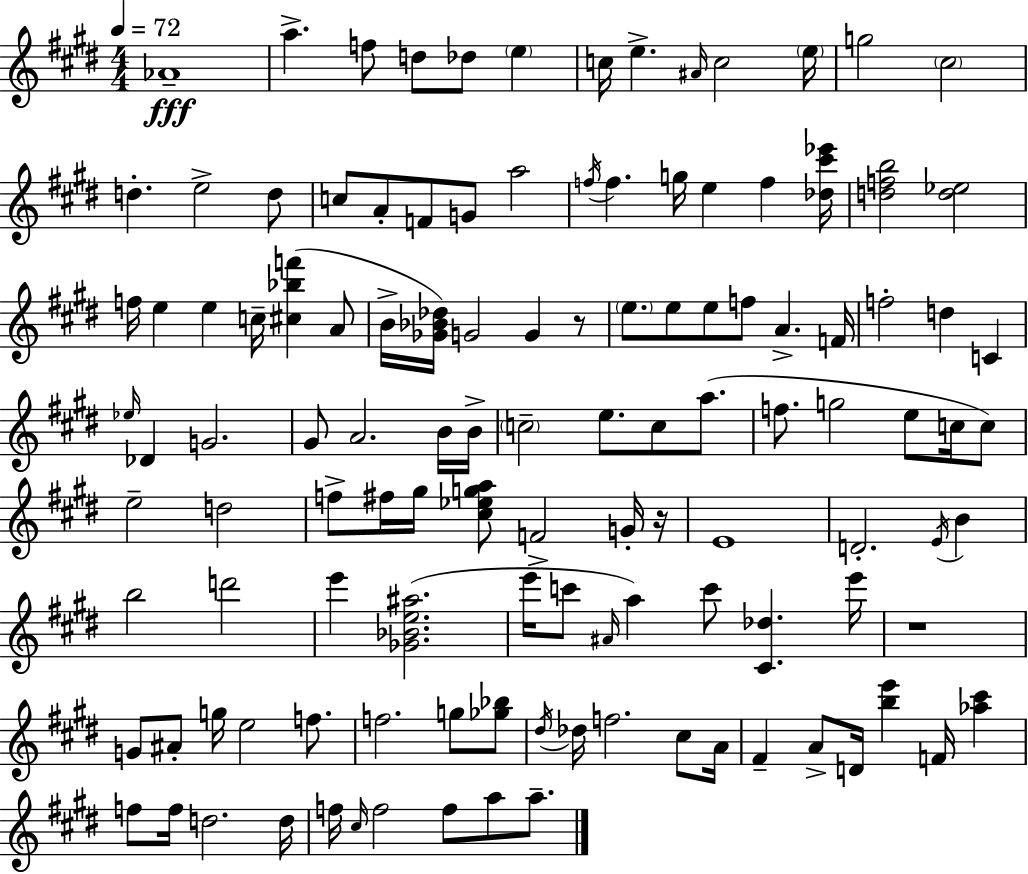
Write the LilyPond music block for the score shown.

{
  \clef treble
  \numericTimeSignature
  \time 4/4
  \key e \major
  \tempo 4 = 72
  aes'1--\fff | a''4.-> f''8 d''8 des''8 \parenthesize e''4 | c''16 e''4.-> \grace { ais'16 } c''2 \parenthesize e''16 | g''2 \parenthesize cis''2 | \break d''4.-. e''2-> d''8 | c''8 a'8-. f'8 g'8 a''2 | \acciaccatura { f''16 } f''4. g''16 e''4 f''4 <des'' cis''' ees'''>16 | <d'' f'' b''>2 <d'' ees''>2 | \break f''16 e''4 e''4 c''16-- <cis'' bes'' f'''>4( a'8 | b'16-> <ges' bes' des''>16) g'2 g'4 r8 | \parenthesize e''8. e''8 e''8 f''8 a'4.-> f'16 | f''2-. d''4 c'4 | \break \grace { ees''16 } des'4 g'2. | gis'8 a'2. b'16 b'16-> | \parenthesize c''2-- e''8. c''8 a''8.( | f''8. g''2 e''8 c''16 c''8) | \break e''2-- d''2 | f''8-> fis''16 gis''16 <cis'' ees'' g'' a''>8 f'2-> g'16-. r16 | e'1 | d'2.-. \acciaccatura { e'16 } b'4 | \break b''2 d'''2 | e'''4 <ges' bes' e'' ais''>2.( | e'''16 c'''8 \grace { ais'16 }) a''4 c'''8 <cis' des''>4. e'''16 | r1 | \break g'8 ais'8-. g''16 e''2 f''8. | f''2. g''8 <ges'' bes''>8 | \acciaccatura { dis''16 } des''16 f''2. cis''8 a'16 | fis'4-- a'8-> d'16 <b'' e'''>4 f'16 <aes'' cis'''>4 | \break f''8 f''16 d''2. d''16 | f''16 \grace { cis''16 } f''2 f''8 a''8 a''8.-- | \bar "|."
}